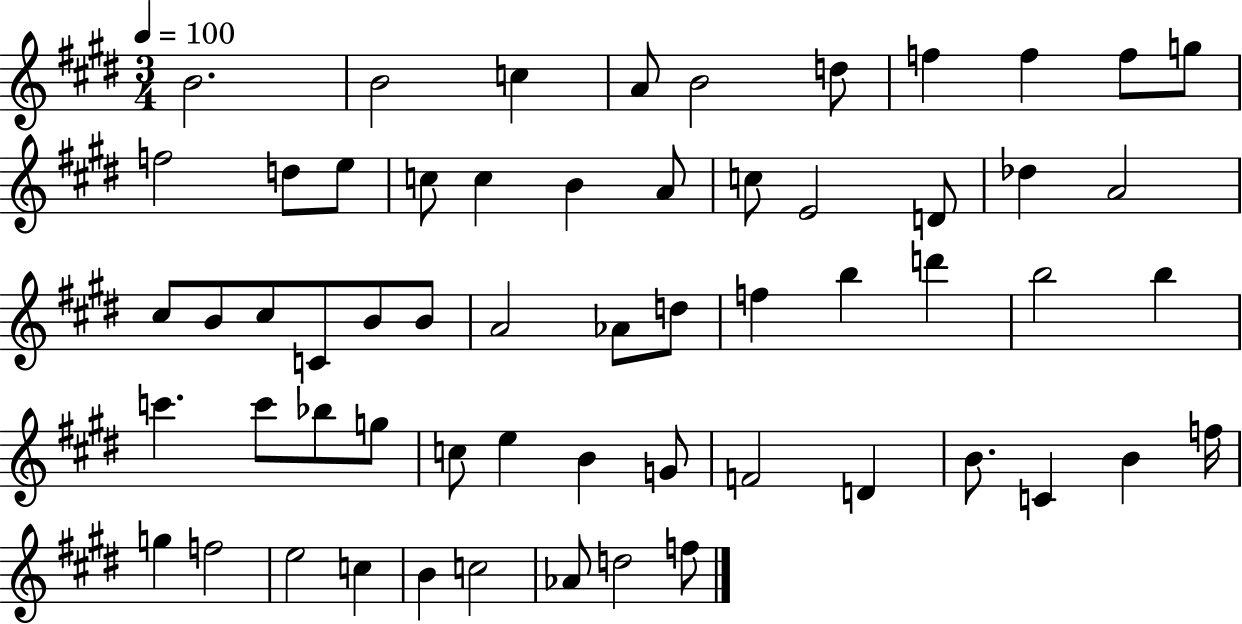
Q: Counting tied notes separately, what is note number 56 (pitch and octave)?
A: C5